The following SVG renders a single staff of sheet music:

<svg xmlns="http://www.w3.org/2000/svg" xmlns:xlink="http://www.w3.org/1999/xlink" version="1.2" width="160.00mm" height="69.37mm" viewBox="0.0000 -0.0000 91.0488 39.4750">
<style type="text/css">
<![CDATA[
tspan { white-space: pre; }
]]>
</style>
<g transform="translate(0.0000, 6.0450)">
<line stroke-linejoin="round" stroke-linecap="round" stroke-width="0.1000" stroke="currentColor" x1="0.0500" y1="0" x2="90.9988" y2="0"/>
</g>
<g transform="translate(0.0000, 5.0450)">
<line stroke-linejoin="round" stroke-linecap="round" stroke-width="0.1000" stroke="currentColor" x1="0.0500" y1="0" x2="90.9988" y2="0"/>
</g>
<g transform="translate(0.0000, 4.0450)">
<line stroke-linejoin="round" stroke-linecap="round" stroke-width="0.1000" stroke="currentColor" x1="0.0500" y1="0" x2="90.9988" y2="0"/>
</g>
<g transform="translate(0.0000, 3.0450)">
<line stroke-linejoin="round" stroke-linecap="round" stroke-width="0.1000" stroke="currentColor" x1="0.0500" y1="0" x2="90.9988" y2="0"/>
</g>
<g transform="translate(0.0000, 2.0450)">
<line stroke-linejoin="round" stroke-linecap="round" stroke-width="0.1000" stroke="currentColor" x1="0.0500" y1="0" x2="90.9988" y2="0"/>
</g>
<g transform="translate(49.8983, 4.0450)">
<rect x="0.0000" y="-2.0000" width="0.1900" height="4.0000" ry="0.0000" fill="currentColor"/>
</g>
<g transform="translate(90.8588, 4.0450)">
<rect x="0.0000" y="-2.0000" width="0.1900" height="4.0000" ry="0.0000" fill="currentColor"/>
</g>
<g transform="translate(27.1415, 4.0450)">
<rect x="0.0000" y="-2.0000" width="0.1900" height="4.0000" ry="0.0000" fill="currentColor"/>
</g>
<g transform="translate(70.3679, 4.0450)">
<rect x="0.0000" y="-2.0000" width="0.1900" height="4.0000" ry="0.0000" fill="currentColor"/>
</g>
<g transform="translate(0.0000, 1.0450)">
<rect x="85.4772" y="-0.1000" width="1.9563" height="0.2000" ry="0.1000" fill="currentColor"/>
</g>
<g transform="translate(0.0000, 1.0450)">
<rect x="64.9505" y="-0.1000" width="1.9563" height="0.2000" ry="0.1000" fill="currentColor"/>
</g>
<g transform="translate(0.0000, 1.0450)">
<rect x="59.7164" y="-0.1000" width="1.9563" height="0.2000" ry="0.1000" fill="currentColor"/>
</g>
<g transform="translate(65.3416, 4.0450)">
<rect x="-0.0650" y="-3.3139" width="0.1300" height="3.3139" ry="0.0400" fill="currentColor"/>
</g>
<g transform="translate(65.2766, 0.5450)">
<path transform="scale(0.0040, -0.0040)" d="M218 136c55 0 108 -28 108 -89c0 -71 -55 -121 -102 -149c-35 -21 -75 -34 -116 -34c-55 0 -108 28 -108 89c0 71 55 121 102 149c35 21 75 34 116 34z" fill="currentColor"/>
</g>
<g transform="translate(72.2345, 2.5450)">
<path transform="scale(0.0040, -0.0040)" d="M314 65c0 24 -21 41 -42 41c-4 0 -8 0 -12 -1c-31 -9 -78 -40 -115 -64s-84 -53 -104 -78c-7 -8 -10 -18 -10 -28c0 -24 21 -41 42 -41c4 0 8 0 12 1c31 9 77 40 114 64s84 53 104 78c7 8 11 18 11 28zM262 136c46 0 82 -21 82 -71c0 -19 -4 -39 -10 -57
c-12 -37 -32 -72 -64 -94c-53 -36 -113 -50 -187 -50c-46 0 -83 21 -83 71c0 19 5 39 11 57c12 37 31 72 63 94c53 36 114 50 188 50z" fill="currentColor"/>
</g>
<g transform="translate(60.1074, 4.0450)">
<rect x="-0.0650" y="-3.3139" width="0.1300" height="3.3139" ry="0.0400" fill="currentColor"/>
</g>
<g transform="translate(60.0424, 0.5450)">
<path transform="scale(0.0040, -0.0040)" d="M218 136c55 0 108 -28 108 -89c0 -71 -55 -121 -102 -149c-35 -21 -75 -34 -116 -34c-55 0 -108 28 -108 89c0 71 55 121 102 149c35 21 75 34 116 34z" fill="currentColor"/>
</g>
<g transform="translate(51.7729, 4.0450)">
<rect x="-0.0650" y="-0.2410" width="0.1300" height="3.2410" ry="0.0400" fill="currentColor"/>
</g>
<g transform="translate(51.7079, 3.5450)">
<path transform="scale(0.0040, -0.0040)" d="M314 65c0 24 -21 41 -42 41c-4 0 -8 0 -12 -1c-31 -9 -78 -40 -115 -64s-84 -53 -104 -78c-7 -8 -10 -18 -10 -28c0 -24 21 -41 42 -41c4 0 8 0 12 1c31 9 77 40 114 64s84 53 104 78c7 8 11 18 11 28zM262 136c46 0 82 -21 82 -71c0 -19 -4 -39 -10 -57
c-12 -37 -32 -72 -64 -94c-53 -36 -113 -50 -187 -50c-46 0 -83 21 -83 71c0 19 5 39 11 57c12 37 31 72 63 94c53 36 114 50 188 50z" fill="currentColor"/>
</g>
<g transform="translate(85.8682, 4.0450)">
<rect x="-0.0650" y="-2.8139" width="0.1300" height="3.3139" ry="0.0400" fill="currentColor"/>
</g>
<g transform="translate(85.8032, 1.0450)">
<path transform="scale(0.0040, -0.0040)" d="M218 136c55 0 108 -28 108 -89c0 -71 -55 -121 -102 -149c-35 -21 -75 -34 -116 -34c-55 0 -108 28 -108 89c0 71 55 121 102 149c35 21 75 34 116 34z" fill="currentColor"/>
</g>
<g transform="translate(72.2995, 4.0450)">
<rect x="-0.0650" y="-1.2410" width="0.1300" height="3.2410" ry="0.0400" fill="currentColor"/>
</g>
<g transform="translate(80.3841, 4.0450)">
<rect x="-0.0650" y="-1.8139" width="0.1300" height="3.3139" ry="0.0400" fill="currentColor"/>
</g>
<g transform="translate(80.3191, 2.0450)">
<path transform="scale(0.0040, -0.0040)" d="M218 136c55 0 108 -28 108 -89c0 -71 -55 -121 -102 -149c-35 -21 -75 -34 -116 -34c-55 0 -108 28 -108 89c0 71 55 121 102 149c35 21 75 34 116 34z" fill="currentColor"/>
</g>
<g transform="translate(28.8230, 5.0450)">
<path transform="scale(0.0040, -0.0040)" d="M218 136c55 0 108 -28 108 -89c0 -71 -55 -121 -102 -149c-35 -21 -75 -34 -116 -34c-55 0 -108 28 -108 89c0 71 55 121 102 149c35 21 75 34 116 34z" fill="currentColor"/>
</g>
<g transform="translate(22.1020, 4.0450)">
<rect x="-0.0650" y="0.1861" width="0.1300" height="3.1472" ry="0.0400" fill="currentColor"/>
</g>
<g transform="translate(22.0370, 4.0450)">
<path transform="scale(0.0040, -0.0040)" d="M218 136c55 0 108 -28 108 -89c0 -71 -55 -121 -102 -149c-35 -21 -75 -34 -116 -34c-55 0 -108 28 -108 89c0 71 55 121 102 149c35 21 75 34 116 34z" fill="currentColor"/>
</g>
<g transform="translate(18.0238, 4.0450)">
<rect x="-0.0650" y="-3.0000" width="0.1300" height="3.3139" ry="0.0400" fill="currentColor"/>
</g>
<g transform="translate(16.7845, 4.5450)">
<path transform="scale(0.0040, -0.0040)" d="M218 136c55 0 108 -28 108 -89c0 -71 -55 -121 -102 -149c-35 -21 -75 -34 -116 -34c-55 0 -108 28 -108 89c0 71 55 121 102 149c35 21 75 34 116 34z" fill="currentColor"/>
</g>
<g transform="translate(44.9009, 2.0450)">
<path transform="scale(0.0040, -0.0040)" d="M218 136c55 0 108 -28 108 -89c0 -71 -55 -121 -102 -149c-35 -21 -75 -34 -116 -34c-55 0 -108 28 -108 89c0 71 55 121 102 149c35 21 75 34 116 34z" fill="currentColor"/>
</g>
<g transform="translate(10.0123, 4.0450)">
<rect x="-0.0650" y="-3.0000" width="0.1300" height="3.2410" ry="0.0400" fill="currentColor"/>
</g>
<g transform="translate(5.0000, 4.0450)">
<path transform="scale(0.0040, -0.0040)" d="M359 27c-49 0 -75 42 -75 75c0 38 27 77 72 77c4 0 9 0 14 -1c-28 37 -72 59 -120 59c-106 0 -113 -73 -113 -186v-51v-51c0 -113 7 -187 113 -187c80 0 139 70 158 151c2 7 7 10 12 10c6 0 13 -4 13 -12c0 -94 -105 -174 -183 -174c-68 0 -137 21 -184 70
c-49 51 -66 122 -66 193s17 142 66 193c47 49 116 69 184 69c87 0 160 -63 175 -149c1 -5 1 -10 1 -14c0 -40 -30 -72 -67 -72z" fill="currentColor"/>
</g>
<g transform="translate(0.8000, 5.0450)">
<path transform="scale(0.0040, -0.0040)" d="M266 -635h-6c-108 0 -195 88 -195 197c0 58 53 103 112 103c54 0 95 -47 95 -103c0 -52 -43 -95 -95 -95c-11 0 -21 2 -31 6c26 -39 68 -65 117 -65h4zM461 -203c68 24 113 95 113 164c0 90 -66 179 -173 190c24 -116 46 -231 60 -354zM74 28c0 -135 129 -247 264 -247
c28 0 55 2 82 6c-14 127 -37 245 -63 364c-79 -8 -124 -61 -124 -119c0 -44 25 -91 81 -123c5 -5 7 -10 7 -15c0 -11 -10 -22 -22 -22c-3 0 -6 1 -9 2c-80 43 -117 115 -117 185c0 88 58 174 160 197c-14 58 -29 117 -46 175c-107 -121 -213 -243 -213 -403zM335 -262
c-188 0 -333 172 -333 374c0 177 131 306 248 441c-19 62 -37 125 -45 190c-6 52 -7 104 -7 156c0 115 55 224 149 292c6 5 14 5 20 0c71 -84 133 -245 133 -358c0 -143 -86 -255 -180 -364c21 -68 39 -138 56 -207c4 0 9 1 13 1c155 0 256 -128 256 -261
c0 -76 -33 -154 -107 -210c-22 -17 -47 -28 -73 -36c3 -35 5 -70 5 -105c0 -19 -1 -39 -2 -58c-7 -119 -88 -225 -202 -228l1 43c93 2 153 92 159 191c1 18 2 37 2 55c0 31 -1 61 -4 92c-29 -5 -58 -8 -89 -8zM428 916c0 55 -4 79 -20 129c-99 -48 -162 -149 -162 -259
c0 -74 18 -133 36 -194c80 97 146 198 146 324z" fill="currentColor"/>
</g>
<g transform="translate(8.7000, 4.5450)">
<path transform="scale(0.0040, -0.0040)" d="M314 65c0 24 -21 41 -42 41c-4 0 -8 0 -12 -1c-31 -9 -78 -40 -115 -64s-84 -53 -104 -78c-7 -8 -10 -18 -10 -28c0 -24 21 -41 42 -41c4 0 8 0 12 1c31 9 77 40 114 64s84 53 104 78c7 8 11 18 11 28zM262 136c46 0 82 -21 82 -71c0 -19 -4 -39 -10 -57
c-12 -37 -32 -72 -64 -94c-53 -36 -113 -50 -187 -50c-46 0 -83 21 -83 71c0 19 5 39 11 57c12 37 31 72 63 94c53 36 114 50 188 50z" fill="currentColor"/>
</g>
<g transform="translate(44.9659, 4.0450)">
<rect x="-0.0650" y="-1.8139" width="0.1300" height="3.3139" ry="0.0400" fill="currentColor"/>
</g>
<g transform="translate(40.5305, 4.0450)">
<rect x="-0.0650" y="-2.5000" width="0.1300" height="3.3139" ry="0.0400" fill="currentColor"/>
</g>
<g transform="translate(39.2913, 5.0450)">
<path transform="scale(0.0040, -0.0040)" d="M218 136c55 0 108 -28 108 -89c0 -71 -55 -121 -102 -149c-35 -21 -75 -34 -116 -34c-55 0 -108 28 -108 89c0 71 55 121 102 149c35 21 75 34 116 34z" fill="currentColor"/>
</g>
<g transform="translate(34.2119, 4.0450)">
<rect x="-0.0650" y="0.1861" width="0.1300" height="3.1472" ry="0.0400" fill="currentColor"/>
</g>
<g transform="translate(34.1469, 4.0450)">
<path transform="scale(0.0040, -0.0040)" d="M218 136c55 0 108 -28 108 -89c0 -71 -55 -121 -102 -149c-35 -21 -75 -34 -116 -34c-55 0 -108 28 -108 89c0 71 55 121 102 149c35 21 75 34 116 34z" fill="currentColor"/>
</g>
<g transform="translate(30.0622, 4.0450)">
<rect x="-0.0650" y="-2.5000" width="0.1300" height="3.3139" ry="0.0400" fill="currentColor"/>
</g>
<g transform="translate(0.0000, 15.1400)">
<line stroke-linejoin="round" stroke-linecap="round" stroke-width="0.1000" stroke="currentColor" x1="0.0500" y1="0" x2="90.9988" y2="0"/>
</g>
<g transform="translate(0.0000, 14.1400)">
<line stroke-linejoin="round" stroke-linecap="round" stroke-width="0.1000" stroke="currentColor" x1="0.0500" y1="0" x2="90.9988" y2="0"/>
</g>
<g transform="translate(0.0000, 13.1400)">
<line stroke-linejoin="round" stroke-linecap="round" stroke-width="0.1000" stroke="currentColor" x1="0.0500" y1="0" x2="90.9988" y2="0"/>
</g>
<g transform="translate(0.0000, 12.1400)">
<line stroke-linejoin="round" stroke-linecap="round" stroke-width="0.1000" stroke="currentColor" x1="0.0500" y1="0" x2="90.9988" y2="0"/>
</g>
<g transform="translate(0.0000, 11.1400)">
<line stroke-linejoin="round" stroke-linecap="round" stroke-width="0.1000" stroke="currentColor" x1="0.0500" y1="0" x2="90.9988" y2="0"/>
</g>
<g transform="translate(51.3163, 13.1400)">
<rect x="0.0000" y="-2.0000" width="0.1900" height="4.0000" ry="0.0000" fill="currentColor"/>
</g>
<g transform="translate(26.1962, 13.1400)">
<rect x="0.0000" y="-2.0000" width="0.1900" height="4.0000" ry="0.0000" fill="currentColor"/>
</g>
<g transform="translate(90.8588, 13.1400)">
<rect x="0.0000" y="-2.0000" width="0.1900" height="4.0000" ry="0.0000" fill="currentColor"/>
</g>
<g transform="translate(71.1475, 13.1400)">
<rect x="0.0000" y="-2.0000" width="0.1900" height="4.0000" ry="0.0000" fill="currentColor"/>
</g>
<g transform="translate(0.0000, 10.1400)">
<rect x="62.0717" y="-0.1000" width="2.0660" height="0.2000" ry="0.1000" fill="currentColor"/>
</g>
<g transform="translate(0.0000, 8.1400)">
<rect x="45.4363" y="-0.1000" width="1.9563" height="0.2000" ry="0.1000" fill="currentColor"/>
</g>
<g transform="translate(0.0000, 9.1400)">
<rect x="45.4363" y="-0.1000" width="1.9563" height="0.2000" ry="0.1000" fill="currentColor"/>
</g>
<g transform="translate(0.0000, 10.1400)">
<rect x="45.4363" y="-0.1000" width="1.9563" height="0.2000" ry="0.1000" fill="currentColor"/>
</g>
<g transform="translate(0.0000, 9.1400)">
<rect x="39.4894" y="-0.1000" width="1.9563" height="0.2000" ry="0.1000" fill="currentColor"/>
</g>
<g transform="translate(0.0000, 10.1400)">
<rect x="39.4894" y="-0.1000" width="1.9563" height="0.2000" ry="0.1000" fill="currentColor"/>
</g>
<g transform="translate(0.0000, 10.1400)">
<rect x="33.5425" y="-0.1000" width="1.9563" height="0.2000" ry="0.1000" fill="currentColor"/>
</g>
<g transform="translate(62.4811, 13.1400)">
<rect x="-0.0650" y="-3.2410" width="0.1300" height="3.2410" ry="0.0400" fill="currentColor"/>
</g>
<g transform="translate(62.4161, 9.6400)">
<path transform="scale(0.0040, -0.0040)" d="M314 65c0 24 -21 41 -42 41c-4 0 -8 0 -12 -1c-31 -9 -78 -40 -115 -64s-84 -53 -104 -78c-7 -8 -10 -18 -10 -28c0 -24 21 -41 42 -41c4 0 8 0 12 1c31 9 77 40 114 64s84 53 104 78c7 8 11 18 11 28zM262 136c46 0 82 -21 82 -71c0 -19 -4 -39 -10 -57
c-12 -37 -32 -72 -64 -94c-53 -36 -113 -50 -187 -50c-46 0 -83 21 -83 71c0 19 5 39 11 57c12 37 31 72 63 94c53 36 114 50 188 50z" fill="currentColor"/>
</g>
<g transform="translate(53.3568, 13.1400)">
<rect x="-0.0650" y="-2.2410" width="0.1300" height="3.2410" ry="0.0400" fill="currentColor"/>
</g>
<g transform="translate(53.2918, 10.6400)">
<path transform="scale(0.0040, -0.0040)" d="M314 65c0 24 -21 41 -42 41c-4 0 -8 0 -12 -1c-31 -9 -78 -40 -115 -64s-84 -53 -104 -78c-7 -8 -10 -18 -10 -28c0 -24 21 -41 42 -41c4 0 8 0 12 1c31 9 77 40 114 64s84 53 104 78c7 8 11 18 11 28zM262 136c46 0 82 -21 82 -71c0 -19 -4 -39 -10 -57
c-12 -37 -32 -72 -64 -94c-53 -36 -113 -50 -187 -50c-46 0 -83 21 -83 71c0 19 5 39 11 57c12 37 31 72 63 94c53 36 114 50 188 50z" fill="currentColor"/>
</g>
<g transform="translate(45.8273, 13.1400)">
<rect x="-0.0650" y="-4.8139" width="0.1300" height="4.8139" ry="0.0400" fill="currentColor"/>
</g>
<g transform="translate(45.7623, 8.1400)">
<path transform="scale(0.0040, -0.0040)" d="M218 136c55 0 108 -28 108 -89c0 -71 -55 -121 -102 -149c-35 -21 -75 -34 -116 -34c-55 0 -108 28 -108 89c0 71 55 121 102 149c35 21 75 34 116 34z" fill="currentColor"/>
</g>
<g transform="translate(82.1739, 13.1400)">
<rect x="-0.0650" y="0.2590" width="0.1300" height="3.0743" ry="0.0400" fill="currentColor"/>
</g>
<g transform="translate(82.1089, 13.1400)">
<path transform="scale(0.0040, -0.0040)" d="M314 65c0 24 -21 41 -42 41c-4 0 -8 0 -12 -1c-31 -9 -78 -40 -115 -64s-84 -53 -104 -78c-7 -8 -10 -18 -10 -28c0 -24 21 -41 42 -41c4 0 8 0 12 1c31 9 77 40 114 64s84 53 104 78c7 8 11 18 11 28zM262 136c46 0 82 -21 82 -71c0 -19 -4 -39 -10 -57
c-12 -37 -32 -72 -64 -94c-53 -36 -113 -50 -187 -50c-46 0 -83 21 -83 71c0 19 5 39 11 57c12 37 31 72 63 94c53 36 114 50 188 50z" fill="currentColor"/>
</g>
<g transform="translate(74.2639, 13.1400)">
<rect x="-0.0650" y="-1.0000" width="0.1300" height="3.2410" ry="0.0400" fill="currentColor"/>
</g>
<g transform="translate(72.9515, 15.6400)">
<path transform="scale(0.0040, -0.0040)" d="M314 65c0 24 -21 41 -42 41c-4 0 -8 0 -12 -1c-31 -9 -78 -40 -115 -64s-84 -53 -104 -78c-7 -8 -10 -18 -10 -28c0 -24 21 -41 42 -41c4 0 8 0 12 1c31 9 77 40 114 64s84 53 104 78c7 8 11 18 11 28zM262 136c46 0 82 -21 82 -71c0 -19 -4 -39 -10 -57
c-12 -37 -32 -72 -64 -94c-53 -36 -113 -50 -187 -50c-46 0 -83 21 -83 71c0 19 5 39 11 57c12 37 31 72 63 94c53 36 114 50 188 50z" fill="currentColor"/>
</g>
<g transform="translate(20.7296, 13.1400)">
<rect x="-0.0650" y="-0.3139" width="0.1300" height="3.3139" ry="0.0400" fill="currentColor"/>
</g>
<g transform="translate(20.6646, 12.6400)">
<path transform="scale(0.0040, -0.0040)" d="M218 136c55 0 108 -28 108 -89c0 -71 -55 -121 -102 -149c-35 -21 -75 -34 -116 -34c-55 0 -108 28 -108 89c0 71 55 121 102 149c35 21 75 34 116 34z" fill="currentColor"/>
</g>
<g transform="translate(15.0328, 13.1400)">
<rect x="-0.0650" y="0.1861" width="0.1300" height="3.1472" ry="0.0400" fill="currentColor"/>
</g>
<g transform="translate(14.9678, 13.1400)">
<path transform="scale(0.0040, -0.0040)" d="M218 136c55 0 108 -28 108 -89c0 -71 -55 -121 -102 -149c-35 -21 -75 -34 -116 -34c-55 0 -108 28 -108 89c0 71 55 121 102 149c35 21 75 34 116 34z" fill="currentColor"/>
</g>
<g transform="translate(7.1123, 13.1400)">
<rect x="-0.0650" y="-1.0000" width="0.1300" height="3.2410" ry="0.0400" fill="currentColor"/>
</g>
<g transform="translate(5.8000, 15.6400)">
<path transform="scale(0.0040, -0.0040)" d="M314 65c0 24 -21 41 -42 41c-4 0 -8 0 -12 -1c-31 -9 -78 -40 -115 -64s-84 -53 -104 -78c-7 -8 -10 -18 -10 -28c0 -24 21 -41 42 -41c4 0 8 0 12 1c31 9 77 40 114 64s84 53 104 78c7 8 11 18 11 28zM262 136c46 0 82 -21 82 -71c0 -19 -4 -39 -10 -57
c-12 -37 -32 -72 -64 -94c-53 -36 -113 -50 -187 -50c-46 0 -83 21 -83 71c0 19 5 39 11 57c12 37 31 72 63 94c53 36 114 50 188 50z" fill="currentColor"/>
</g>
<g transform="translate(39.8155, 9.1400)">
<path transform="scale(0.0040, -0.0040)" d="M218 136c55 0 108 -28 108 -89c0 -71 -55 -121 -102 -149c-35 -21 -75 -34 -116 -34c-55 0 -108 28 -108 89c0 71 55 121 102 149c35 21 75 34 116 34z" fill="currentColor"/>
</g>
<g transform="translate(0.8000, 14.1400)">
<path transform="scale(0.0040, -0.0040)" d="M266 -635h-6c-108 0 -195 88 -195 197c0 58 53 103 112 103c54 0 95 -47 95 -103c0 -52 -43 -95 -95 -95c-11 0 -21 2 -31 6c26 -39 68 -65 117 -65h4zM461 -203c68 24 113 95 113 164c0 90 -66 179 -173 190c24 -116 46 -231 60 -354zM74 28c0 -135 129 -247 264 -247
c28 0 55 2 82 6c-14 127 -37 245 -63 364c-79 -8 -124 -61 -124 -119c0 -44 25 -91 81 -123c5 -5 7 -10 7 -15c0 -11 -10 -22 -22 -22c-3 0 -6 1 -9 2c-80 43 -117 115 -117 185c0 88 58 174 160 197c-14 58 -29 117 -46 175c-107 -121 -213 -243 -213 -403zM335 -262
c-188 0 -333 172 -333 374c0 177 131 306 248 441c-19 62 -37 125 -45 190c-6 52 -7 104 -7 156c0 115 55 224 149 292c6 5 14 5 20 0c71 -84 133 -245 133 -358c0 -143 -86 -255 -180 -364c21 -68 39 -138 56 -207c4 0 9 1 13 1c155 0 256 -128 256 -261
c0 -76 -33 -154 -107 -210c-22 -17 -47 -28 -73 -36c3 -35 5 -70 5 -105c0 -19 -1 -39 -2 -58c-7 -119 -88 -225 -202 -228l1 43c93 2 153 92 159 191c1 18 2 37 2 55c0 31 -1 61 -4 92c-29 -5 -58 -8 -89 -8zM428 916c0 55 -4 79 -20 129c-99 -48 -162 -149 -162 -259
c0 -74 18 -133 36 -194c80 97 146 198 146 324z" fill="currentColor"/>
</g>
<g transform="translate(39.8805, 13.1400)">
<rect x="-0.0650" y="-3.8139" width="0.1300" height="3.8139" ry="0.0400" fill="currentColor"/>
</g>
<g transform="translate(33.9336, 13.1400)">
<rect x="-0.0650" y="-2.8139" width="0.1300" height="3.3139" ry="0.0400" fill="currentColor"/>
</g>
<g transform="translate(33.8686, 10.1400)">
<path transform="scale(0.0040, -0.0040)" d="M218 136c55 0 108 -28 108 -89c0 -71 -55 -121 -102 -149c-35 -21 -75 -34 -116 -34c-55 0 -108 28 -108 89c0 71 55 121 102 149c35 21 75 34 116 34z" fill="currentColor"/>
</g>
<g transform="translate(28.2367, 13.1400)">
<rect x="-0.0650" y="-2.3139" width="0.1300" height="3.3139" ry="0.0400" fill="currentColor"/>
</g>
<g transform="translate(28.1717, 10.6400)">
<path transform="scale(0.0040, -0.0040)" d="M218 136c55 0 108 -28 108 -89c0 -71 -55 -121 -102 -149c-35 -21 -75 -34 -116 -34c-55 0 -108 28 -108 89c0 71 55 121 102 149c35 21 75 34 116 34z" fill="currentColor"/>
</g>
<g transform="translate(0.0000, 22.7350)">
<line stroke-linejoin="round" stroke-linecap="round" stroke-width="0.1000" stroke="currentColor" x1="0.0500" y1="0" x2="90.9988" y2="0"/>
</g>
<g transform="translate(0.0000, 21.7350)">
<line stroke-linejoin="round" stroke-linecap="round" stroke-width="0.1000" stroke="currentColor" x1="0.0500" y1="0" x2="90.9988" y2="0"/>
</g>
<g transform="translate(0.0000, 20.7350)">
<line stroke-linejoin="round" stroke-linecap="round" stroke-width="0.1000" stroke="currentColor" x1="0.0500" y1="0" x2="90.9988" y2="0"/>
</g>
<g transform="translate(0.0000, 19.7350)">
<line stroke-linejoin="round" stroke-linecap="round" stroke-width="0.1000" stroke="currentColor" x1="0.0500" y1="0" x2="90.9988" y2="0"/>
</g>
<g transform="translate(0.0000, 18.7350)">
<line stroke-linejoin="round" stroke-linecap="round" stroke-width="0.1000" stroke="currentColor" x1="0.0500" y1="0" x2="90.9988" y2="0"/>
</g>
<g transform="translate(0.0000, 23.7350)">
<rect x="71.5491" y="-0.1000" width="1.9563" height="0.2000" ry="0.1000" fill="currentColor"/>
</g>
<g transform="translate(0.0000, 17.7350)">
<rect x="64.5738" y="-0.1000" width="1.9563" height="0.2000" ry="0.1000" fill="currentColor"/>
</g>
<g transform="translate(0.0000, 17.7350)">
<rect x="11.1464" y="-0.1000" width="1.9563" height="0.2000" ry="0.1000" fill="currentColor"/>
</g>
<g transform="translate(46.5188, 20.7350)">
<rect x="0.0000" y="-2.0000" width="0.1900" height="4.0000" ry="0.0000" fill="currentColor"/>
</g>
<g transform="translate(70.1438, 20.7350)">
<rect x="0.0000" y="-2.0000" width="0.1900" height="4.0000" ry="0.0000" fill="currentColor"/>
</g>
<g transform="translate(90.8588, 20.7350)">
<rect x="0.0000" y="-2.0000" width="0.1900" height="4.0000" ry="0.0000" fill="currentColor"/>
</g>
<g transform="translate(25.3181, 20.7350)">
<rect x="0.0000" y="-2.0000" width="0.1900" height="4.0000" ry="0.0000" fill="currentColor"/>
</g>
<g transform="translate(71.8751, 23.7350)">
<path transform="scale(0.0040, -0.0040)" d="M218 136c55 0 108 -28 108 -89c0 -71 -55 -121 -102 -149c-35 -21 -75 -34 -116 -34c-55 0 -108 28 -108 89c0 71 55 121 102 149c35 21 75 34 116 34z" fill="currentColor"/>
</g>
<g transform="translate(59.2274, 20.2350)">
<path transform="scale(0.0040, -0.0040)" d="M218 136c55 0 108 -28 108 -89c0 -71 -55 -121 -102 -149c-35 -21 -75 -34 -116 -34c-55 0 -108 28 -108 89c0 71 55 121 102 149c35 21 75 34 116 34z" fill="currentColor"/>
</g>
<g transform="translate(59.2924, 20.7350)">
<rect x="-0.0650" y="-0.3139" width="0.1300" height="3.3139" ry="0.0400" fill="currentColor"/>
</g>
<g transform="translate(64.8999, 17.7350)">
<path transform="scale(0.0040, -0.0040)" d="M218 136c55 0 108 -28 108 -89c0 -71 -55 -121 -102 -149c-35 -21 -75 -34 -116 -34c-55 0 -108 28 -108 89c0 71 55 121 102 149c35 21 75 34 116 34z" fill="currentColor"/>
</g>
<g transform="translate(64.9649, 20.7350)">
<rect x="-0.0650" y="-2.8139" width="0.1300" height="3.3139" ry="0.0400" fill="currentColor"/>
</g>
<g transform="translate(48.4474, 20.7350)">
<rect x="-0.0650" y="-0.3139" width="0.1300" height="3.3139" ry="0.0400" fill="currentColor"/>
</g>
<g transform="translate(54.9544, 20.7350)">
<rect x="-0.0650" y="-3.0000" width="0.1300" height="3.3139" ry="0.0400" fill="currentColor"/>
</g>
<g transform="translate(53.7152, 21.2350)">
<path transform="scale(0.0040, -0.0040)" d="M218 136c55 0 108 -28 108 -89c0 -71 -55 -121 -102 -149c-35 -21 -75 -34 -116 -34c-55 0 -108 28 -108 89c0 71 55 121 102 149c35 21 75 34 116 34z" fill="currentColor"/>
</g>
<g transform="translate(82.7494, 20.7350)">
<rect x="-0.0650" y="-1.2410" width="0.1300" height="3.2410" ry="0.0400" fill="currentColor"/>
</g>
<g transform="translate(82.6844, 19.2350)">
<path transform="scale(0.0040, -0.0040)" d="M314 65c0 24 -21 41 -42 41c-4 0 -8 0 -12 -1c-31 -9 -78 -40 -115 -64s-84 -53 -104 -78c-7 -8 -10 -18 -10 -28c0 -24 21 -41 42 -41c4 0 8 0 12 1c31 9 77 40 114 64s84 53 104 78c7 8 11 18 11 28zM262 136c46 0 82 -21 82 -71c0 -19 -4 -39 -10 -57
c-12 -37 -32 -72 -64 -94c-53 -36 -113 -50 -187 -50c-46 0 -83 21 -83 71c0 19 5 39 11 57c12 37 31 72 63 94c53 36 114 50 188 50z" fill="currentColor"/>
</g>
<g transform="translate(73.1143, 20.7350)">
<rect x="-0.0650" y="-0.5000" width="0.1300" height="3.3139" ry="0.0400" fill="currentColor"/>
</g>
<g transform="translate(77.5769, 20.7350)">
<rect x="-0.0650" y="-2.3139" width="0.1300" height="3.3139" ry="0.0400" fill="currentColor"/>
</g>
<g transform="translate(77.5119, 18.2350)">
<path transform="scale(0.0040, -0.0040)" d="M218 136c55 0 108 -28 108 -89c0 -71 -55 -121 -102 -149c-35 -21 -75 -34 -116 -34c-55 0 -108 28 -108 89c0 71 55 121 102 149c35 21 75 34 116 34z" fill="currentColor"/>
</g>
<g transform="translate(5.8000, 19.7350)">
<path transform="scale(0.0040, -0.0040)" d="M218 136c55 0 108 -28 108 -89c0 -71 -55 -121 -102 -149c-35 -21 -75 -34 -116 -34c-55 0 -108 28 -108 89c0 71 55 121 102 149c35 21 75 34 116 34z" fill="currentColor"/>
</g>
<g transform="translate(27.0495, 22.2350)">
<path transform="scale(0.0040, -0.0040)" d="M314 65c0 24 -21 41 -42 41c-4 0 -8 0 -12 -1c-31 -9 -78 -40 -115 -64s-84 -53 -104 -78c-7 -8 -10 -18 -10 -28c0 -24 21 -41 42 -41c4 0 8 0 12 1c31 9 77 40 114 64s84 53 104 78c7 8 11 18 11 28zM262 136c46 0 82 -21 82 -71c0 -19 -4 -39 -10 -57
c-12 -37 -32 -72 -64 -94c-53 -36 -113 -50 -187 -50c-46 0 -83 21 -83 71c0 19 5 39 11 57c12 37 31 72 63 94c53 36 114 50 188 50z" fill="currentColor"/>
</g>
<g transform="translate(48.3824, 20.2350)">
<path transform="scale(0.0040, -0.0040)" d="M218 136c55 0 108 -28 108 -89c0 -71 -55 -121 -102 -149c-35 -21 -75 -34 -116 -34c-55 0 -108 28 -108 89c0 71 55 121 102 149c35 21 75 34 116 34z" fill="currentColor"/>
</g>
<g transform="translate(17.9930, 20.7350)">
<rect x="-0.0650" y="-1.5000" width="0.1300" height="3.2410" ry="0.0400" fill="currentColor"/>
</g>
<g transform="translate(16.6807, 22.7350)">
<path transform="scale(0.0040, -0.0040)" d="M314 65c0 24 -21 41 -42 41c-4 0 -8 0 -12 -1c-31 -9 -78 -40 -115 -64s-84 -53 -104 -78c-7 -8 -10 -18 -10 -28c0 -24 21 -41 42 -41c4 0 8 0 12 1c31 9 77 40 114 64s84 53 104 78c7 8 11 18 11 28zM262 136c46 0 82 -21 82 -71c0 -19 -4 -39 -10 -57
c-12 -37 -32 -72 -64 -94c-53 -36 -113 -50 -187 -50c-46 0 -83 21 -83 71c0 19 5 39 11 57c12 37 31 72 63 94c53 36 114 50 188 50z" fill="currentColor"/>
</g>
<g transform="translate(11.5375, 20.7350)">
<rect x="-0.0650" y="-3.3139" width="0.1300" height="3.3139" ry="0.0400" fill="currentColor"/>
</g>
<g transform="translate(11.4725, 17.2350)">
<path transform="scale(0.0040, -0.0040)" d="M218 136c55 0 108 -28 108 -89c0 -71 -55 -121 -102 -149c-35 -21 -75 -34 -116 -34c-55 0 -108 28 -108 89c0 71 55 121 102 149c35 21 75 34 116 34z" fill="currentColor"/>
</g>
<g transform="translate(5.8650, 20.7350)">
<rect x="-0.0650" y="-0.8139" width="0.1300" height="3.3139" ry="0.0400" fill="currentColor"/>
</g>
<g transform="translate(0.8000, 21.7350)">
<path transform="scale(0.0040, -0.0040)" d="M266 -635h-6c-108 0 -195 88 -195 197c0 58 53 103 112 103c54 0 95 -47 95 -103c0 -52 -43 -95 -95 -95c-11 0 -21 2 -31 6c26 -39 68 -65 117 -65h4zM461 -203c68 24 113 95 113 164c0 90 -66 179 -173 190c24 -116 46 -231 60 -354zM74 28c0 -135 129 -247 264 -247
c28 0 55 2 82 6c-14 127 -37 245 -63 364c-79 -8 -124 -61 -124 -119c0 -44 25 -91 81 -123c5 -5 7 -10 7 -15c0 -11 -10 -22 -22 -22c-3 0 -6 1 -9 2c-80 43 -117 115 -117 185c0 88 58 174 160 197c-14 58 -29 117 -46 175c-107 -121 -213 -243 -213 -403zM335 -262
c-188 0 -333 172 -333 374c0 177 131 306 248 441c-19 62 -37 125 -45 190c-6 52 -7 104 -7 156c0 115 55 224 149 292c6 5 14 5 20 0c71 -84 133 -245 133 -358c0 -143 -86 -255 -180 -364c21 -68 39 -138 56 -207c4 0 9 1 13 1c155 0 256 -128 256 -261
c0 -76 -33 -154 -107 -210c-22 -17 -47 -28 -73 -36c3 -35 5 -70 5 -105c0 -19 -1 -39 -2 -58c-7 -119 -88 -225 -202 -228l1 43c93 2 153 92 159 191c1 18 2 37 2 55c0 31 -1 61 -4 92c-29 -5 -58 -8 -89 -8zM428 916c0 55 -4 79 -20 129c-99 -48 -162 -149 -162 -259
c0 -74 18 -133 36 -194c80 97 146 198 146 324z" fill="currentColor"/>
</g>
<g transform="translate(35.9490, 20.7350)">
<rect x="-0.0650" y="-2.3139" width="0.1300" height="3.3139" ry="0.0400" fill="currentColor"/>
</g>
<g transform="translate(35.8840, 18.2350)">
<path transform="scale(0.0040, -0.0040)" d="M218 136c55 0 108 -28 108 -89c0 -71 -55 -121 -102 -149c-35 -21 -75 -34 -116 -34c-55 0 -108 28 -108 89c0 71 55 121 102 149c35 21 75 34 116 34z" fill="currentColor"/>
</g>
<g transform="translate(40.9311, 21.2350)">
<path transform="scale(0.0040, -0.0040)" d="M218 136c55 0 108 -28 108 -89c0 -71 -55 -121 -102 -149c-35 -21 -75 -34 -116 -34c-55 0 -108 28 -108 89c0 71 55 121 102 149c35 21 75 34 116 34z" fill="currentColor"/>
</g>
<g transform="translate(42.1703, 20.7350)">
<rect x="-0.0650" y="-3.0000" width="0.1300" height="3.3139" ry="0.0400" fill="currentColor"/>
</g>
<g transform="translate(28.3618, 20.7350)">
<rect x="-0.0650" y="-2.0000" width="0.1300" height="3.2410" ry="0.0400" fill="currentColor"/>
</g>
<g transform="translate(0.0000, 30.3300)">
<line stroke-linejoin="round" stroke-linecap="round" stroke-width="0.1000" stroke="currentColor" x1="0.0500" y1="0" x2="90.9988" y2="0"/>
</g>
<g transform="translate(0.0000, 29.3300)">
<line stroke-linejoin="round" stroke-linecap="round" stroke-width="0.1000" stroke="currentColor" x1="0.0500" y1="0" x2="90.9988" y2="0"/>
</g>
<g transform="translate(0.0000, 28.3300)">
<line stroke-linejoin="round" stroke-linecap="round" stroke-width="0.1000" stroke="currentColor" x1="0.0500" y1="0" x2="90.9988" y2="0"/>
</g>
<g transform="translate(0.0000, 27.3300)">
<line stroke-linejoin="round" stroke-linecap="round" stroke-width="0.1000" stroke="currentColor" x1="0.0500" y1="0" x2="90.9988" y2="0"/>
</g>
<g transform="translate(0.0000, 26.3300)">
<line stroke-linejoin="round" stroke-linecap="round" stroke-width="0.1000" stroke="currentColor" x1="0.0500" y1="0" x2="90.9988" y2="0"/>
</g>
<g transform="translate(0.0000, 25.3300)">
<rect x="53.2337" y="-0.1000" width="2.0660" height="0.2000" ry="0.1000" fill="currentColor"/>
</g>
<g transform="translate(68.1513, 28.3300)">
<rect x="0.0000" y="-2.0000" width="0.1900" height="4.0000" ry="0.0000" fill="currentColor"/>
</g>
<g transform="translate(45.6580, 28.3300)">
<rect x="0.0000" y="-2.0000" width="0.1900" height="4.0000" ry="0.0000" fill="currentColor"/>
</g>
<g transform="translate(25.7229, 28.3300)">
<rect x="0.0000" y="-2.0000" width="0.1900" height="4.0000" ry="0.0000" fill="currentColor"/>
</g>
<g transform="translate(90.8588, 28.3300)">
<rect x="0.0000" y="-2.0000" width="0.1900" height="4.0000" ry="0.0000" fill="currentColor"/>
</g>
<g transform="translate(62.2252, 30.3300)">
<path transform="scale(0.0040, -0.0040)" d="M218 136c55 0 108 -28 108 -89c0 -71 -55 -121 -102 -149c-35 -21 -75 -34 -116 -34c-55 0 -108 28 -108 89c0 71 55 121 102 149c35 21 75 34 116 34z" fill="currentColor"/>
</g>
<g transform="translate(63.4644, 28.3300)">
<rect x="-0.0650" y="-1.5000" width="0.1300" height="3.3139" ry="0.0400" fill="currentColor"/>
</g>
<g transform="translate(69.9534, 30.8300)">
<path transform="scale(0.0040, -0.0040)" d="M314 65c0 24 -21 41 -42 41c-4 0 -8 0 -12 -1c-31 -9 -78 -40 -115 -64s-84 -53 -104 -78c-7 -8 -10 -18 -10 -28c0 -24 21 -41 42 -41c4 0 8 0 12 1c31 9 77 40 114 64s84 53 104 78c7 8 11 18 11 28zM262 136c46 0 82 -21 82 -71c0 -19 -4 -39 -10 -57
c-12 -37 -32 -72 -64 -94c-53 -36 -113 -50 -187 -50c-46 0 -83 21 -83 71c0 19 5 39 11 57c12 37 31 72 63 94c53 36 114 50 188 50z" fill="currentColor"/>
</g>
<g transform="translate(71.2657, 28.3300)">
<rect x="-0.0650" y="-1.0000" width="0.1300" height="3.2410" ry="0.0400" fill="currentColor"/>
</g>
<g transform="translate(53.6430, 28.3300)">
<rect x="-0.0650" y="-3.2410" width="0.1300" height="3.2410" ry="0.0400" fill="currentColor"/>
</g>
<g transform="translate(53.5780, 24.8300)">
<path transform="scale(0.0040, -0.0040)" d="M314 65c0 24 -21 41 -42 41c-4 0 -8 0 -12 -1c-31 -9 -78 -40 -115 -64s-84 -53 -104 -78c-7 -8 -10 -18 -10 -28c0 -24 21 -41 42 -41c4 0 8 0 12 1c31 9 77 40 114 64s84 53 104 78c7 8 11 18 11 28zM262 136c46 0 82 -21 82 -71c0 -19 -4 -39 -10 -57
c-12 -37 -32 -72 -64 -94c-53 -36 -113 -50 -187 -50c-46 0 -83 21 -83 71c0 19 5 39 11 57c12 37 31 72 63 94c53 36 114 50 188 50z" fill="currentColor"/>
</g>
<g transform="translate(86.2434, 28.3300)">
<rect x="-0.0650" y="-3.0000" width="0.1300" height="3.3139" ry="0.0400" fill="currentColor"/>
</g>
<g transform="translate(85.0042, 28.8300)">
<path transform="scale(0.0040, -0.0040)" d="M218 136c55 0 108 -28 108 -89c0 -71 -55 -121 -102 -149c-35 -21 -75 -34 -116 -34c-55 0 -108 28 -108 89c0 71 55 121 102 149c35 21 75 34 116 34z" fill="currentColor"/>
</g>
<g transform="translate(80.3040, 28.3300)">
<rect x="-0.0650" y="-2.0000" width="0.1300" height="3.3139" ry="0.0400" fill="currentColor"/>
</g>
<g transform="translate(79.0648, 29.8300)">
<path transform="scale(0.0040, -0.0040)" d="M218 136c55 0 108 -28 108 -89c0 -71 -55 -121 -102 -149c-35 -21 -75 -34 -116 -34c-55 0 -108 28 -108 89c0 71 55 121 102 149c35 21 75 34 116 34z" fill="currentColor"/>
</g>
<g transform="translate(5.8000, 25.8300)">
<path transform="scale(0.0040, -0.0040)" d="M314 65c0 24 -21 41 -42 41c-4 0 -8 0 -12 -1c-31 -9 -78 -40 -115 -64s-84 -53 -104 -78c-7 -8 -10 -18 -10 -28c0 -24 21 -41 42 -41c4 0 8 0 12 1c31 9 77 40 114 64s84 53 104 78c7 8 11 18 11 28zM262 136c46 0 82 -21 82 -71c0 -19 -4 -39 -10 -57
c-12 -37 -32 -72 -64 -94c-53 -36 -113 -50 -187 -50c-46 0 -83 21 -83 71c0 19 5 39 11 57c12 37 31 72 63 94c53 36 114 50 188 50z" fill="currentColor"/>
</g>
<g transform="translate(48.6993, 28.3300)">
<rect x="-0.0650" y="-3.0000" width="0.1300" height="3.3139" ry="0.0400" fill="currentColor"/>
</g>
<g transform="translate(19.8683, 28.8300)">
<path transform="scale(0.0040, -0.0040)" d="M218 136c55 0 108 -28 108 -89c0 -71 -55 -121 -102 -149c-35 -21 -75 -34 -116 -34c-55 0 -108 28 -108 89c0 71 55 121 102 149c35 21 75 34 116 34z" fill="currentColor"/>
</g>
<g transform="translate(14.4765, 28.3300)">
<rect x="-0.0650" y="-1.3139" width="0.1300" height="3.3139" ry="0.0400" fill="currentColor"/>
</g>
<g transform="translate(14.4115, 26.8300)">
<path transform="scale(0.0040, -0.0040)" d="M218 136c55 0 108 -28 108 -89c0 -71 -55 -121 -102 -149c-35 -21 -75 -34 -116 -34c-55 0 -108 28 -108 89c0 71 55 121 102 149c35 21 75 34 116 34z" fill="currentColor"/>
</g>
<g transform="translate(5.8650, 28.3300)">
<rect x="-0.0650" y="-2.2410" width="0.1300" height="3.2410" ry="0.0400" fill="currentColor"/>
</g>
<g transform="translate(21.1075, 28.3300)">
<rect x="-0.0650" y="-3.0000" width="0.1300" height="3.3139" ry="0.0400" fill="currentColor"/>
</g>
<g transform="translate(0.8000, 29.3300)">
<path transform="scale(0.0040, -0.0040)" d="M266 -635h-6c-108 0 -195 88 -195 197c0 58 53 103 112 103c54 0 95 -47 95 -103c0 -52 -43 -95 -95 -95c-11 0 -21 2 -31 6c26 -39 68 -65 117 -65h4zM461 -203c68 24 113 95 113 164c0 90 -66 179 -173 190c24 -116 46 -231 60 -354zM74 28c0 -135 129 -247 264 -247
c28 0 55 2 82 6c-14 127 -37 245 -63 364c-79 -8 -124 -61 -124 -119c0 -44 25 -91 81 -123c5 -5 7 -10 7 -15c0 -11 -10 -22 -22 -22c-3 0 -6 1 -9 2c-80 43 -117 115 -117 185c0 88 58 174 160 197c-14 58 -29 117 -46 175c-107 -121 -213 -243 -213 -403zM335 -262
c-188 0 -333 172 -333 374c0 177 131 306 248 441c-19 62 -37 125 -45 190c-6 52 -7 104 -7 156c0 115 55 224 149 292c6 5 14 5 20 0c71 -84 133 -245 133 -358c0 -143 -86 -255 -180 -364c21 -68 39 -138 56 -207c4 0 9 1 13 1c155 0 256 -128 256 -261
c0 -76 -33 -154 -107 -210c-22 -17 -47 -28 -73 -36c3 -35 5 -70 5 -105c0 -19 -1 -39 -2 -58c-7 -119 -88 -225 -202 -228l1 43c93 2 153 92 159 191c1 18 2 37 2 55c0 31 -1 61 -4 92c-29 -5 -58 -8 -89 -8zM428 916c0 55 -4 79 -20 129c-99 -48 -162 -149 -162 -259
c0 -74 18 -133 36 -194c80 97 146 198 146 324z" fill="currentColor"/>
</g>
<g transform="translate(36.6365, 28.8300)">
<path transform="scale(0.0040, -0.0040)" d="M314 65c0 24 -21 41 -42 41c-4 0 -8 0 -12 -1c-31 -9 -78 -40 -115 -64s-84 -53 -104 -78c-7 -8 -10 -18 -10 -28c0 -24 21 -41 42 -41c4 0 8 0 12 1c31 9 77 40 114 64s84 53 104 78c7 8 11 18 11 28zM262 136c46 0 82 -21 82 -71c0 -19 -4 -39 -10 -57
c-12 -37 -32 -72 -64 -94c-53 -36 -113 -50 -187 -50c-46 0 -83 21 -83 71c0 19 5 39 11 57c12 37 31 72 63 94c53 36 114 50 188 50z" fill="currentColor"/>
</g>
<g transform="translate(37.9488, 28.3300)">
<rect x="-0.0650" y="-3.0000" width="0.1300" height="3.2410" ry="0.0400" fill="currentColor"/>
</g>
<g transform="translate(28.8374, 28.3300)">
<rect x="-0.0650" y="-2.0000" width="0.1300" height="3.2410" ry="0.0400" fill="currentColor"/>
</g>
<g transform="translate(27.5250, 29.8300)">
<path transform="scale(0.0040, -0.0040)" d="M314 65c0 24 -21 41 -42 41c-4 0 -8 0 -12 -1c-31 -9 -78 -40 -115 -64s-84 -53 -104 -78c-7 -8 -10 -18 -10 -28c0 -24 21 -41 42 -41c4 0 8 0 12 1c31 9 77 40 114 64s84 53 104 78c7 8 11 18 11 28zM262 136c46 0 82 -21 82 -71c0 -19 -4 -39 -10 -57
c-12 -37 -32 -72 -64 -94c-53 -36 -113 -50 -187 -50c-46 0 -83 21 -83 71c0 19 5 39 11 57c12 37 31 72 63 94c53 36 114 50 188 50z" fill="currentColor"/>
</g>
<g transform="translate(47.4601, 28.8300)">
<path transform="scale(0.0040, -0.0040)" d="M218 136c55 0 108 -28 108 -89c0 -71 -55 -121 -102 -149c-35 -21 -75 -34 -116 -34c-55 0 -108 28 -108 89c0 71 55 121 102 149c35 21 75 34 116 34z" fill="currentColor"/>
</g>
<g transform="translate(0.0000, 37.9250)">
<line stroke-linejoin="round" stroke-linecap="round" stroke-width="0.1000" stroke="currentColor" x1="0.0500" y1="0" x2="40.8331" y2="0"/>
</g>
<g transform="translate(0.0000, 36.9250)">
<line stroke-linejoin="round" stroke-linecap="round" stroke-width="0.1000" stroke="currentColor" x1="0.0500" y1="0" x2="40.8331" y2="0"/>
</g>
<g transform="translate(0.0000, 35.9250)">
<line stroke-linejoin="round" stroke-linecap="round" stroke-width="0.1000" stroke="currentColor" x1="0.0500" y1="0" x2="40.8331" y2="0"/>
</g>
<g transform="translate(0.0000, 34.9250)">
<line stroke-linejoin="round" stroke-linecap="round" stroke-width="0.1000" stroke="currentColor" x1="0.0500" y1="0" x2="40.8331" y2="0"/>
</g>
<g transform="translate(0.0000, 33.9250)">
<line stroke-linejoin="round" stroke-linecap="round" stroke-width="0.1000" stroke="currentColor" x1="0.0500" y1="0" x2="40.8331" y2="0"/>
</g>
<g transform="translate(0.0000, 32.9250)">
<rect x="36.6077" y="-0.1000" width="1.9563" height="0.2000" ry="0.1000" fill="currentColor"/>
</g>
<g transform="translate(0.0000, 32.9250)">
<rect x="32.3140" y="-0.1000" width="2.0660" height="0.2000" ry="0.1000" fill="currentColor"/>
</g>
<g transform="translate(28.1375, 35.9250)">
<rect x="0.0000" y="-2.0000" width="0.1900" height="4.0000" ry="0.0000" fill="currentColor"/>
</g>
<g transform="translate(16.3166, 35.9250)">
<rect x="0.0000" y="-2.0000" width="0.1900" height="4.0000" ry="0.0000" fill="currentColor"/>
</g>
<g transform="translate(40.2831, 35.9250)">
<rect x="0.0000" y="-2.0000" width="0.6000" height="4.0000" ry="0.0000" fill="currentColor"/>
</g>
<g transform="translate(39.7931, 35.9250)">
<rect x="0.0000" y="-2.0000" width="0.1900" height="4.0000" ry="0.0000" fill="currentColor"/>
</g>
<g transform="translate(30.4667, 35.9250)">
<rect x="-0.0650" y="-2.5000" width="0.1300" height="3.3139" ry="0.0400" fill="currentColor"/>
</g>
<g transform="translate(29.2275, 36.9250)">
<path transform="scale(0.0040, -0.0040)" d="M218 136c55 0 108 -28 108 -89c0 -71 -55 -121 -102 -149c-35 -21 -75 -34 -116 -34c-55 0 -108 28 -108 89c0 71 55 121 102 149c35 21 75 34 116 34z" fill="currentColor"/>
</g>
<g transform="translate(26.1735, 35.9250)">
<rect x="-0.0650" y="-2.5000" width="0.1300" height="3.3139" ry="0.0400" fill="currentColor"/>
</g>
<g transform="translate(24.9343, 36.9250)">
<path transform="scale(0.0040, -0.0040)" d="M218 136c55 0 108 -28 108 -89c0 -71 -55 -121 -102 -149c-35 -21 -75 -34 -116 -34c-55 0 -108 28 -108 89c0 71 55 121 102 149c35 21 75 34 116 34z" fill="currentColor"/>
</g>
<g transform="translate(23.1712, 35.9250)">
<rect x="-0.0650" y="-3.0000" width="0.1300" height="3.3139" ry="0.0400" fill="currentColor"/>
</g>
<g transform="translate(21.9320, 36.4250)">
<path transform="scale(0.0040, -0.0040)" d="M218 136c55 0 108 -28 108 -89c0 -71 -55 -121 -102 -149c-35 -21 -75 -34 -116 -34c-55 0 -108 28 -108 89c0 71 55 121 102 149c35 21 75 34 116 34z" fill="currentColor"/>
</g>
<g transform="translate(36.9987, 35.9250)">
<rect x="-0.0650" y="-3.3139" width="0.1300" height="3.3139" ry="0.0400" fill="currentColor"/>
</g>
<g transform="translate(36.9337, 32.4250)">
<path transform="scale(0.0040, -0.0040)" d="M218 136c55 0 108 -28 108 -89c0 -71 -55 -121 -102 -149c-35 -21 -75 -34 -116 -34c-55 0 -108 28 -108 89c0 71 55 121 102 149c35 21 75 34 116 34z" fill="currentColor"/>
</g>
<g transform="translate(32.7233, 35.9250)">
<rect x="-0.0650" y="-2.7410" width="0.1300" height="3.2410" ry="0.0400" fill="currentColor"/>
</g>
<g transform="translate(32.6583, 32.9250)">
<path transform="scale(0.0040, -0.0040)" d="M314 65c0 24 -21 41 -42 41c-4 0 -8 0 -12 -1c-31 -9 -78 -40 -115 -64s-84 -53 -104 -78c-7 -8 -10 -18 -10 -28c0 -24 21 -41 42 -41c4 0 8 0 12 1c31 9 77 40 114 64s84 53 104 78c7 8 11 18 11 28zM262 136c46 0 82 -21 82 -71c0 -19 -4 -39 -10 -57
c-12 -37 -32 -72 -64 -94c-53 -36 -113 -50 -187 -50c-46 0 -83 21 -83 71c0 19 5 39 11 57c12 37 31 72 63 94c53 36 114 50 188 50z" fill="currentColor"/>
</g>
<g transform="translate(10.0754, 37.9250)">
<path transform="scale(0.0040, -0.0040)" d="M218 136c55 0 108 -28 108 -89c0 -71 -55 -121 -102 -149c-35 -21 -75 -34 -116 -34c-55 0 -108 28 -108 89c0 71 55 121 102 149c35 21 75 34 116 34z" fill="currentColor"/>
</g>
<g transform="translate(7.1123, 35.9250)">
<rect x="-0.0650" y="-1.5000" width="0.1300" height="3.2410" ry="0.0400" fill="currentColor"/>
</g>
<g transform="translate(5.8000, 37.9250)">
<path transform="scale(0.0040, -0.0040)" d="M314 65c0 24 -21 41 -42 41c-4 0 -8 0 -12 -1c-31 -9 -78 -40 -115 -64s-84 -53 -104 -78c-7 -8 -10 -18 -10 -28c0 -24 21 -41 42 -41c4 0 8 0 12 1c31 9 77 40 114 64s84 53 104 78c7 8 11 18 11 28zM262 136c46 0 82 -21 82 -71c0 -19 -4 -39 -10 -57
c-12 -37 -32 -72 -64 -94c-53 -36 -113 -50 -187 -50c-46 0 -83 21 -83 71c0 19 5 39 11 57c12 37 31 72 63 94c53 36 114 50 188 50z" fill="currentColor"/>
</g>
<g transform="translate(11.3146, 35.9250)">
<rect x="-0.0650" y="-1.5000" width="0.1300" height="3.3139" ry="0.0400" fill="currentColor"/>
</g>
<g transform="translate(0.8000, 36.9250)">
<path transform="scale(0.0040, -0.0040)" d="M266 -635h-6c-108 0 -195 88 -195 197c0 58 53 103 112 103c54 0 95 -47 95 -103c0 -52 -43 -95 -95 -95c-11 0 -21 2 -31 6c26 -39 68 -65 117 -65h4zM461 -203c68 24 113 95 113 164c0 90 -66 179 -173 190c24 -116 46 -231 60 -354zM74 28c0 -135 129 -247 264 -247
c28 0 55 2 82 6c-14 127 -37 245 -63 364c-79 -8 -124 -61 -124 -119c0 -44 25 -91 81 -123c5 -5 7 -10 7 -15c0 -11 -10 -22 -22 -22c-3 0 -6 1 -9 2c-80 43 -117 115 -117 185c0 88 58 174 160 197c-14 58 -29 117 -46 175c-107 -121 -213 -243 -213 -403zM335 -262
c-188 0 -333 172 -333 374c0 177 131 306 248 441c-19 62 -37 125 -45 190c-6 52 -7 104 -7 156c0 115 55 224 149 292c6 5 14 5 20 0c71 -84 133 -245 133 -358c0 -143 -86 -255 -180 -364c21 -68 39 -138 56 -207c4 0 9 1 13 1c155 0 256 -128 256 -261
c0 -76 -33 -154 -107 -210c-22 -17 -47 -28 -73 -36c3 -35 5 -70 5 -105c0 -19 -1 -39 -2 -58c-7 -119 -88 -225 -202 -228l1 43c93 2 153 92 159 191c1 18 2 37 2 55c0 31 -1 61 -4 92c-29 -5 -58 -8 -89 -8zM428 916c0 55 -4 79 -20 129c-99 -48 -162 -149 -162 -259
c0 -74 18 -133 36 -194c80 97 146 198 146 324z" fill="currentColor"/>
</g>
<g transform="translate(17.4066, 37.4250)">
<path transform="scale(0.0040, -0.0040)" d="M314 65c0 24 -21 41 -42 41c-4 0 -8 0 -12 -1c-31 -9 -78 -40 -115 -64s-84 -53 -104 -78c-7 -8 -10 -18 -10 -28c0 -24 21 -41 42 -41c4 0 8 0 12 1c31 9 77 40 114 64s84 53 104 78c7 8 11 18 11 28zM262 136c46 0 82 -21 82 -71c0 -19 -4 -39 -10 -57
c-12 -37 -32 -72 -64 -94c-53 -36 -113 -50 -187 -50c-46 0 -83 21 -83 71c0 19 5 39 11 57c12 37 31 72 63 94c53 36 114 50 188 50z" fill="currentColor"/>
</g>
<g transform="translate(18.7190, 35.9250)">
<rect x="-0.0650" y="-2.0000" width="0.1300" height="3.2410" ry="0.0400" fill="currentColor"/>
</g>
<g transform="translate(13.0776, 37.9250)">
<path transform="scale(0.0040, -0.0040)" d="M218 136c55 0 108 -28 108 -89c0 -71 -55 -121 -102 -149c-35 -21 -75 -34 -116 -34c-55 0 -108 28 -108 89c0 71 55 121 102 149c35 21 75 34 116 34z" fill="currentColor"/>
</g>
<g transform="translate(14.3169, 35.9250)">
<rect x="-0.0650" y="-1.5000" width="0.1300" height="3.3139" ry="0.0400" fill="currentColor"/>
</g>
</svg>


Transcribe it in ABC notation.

X:1
T:
M:C
L:1/8
K:C
A4 A2 B2 | G2 B2 G2 f2 | c4 b2 b2 | e4 f2 a2 |
D4 B2 c2 | g2 a2 c'2 e'2 | g4 b4 | D4 B4 |
d2 b2 E4 | F4 g2 A2 | c2 A2 c2 a2 | C2 g2 e4 |
g4 e2 A2 | F4 A4 | A2 b4 E2 | D4 F2 A2 |
E4 E2 E2 | F4 A2 G2 | G2 a4 b2 |]